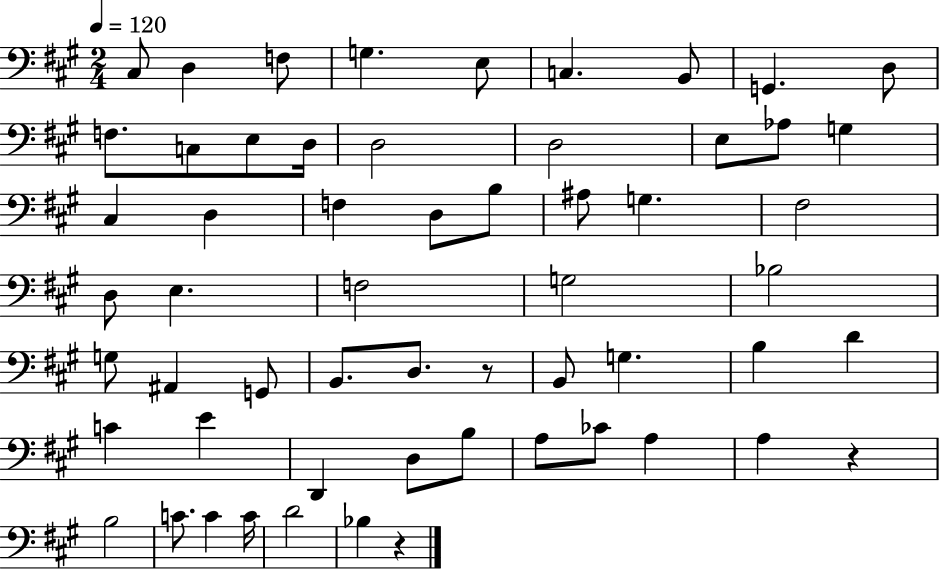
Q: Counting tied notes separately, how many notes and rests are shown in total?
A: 58